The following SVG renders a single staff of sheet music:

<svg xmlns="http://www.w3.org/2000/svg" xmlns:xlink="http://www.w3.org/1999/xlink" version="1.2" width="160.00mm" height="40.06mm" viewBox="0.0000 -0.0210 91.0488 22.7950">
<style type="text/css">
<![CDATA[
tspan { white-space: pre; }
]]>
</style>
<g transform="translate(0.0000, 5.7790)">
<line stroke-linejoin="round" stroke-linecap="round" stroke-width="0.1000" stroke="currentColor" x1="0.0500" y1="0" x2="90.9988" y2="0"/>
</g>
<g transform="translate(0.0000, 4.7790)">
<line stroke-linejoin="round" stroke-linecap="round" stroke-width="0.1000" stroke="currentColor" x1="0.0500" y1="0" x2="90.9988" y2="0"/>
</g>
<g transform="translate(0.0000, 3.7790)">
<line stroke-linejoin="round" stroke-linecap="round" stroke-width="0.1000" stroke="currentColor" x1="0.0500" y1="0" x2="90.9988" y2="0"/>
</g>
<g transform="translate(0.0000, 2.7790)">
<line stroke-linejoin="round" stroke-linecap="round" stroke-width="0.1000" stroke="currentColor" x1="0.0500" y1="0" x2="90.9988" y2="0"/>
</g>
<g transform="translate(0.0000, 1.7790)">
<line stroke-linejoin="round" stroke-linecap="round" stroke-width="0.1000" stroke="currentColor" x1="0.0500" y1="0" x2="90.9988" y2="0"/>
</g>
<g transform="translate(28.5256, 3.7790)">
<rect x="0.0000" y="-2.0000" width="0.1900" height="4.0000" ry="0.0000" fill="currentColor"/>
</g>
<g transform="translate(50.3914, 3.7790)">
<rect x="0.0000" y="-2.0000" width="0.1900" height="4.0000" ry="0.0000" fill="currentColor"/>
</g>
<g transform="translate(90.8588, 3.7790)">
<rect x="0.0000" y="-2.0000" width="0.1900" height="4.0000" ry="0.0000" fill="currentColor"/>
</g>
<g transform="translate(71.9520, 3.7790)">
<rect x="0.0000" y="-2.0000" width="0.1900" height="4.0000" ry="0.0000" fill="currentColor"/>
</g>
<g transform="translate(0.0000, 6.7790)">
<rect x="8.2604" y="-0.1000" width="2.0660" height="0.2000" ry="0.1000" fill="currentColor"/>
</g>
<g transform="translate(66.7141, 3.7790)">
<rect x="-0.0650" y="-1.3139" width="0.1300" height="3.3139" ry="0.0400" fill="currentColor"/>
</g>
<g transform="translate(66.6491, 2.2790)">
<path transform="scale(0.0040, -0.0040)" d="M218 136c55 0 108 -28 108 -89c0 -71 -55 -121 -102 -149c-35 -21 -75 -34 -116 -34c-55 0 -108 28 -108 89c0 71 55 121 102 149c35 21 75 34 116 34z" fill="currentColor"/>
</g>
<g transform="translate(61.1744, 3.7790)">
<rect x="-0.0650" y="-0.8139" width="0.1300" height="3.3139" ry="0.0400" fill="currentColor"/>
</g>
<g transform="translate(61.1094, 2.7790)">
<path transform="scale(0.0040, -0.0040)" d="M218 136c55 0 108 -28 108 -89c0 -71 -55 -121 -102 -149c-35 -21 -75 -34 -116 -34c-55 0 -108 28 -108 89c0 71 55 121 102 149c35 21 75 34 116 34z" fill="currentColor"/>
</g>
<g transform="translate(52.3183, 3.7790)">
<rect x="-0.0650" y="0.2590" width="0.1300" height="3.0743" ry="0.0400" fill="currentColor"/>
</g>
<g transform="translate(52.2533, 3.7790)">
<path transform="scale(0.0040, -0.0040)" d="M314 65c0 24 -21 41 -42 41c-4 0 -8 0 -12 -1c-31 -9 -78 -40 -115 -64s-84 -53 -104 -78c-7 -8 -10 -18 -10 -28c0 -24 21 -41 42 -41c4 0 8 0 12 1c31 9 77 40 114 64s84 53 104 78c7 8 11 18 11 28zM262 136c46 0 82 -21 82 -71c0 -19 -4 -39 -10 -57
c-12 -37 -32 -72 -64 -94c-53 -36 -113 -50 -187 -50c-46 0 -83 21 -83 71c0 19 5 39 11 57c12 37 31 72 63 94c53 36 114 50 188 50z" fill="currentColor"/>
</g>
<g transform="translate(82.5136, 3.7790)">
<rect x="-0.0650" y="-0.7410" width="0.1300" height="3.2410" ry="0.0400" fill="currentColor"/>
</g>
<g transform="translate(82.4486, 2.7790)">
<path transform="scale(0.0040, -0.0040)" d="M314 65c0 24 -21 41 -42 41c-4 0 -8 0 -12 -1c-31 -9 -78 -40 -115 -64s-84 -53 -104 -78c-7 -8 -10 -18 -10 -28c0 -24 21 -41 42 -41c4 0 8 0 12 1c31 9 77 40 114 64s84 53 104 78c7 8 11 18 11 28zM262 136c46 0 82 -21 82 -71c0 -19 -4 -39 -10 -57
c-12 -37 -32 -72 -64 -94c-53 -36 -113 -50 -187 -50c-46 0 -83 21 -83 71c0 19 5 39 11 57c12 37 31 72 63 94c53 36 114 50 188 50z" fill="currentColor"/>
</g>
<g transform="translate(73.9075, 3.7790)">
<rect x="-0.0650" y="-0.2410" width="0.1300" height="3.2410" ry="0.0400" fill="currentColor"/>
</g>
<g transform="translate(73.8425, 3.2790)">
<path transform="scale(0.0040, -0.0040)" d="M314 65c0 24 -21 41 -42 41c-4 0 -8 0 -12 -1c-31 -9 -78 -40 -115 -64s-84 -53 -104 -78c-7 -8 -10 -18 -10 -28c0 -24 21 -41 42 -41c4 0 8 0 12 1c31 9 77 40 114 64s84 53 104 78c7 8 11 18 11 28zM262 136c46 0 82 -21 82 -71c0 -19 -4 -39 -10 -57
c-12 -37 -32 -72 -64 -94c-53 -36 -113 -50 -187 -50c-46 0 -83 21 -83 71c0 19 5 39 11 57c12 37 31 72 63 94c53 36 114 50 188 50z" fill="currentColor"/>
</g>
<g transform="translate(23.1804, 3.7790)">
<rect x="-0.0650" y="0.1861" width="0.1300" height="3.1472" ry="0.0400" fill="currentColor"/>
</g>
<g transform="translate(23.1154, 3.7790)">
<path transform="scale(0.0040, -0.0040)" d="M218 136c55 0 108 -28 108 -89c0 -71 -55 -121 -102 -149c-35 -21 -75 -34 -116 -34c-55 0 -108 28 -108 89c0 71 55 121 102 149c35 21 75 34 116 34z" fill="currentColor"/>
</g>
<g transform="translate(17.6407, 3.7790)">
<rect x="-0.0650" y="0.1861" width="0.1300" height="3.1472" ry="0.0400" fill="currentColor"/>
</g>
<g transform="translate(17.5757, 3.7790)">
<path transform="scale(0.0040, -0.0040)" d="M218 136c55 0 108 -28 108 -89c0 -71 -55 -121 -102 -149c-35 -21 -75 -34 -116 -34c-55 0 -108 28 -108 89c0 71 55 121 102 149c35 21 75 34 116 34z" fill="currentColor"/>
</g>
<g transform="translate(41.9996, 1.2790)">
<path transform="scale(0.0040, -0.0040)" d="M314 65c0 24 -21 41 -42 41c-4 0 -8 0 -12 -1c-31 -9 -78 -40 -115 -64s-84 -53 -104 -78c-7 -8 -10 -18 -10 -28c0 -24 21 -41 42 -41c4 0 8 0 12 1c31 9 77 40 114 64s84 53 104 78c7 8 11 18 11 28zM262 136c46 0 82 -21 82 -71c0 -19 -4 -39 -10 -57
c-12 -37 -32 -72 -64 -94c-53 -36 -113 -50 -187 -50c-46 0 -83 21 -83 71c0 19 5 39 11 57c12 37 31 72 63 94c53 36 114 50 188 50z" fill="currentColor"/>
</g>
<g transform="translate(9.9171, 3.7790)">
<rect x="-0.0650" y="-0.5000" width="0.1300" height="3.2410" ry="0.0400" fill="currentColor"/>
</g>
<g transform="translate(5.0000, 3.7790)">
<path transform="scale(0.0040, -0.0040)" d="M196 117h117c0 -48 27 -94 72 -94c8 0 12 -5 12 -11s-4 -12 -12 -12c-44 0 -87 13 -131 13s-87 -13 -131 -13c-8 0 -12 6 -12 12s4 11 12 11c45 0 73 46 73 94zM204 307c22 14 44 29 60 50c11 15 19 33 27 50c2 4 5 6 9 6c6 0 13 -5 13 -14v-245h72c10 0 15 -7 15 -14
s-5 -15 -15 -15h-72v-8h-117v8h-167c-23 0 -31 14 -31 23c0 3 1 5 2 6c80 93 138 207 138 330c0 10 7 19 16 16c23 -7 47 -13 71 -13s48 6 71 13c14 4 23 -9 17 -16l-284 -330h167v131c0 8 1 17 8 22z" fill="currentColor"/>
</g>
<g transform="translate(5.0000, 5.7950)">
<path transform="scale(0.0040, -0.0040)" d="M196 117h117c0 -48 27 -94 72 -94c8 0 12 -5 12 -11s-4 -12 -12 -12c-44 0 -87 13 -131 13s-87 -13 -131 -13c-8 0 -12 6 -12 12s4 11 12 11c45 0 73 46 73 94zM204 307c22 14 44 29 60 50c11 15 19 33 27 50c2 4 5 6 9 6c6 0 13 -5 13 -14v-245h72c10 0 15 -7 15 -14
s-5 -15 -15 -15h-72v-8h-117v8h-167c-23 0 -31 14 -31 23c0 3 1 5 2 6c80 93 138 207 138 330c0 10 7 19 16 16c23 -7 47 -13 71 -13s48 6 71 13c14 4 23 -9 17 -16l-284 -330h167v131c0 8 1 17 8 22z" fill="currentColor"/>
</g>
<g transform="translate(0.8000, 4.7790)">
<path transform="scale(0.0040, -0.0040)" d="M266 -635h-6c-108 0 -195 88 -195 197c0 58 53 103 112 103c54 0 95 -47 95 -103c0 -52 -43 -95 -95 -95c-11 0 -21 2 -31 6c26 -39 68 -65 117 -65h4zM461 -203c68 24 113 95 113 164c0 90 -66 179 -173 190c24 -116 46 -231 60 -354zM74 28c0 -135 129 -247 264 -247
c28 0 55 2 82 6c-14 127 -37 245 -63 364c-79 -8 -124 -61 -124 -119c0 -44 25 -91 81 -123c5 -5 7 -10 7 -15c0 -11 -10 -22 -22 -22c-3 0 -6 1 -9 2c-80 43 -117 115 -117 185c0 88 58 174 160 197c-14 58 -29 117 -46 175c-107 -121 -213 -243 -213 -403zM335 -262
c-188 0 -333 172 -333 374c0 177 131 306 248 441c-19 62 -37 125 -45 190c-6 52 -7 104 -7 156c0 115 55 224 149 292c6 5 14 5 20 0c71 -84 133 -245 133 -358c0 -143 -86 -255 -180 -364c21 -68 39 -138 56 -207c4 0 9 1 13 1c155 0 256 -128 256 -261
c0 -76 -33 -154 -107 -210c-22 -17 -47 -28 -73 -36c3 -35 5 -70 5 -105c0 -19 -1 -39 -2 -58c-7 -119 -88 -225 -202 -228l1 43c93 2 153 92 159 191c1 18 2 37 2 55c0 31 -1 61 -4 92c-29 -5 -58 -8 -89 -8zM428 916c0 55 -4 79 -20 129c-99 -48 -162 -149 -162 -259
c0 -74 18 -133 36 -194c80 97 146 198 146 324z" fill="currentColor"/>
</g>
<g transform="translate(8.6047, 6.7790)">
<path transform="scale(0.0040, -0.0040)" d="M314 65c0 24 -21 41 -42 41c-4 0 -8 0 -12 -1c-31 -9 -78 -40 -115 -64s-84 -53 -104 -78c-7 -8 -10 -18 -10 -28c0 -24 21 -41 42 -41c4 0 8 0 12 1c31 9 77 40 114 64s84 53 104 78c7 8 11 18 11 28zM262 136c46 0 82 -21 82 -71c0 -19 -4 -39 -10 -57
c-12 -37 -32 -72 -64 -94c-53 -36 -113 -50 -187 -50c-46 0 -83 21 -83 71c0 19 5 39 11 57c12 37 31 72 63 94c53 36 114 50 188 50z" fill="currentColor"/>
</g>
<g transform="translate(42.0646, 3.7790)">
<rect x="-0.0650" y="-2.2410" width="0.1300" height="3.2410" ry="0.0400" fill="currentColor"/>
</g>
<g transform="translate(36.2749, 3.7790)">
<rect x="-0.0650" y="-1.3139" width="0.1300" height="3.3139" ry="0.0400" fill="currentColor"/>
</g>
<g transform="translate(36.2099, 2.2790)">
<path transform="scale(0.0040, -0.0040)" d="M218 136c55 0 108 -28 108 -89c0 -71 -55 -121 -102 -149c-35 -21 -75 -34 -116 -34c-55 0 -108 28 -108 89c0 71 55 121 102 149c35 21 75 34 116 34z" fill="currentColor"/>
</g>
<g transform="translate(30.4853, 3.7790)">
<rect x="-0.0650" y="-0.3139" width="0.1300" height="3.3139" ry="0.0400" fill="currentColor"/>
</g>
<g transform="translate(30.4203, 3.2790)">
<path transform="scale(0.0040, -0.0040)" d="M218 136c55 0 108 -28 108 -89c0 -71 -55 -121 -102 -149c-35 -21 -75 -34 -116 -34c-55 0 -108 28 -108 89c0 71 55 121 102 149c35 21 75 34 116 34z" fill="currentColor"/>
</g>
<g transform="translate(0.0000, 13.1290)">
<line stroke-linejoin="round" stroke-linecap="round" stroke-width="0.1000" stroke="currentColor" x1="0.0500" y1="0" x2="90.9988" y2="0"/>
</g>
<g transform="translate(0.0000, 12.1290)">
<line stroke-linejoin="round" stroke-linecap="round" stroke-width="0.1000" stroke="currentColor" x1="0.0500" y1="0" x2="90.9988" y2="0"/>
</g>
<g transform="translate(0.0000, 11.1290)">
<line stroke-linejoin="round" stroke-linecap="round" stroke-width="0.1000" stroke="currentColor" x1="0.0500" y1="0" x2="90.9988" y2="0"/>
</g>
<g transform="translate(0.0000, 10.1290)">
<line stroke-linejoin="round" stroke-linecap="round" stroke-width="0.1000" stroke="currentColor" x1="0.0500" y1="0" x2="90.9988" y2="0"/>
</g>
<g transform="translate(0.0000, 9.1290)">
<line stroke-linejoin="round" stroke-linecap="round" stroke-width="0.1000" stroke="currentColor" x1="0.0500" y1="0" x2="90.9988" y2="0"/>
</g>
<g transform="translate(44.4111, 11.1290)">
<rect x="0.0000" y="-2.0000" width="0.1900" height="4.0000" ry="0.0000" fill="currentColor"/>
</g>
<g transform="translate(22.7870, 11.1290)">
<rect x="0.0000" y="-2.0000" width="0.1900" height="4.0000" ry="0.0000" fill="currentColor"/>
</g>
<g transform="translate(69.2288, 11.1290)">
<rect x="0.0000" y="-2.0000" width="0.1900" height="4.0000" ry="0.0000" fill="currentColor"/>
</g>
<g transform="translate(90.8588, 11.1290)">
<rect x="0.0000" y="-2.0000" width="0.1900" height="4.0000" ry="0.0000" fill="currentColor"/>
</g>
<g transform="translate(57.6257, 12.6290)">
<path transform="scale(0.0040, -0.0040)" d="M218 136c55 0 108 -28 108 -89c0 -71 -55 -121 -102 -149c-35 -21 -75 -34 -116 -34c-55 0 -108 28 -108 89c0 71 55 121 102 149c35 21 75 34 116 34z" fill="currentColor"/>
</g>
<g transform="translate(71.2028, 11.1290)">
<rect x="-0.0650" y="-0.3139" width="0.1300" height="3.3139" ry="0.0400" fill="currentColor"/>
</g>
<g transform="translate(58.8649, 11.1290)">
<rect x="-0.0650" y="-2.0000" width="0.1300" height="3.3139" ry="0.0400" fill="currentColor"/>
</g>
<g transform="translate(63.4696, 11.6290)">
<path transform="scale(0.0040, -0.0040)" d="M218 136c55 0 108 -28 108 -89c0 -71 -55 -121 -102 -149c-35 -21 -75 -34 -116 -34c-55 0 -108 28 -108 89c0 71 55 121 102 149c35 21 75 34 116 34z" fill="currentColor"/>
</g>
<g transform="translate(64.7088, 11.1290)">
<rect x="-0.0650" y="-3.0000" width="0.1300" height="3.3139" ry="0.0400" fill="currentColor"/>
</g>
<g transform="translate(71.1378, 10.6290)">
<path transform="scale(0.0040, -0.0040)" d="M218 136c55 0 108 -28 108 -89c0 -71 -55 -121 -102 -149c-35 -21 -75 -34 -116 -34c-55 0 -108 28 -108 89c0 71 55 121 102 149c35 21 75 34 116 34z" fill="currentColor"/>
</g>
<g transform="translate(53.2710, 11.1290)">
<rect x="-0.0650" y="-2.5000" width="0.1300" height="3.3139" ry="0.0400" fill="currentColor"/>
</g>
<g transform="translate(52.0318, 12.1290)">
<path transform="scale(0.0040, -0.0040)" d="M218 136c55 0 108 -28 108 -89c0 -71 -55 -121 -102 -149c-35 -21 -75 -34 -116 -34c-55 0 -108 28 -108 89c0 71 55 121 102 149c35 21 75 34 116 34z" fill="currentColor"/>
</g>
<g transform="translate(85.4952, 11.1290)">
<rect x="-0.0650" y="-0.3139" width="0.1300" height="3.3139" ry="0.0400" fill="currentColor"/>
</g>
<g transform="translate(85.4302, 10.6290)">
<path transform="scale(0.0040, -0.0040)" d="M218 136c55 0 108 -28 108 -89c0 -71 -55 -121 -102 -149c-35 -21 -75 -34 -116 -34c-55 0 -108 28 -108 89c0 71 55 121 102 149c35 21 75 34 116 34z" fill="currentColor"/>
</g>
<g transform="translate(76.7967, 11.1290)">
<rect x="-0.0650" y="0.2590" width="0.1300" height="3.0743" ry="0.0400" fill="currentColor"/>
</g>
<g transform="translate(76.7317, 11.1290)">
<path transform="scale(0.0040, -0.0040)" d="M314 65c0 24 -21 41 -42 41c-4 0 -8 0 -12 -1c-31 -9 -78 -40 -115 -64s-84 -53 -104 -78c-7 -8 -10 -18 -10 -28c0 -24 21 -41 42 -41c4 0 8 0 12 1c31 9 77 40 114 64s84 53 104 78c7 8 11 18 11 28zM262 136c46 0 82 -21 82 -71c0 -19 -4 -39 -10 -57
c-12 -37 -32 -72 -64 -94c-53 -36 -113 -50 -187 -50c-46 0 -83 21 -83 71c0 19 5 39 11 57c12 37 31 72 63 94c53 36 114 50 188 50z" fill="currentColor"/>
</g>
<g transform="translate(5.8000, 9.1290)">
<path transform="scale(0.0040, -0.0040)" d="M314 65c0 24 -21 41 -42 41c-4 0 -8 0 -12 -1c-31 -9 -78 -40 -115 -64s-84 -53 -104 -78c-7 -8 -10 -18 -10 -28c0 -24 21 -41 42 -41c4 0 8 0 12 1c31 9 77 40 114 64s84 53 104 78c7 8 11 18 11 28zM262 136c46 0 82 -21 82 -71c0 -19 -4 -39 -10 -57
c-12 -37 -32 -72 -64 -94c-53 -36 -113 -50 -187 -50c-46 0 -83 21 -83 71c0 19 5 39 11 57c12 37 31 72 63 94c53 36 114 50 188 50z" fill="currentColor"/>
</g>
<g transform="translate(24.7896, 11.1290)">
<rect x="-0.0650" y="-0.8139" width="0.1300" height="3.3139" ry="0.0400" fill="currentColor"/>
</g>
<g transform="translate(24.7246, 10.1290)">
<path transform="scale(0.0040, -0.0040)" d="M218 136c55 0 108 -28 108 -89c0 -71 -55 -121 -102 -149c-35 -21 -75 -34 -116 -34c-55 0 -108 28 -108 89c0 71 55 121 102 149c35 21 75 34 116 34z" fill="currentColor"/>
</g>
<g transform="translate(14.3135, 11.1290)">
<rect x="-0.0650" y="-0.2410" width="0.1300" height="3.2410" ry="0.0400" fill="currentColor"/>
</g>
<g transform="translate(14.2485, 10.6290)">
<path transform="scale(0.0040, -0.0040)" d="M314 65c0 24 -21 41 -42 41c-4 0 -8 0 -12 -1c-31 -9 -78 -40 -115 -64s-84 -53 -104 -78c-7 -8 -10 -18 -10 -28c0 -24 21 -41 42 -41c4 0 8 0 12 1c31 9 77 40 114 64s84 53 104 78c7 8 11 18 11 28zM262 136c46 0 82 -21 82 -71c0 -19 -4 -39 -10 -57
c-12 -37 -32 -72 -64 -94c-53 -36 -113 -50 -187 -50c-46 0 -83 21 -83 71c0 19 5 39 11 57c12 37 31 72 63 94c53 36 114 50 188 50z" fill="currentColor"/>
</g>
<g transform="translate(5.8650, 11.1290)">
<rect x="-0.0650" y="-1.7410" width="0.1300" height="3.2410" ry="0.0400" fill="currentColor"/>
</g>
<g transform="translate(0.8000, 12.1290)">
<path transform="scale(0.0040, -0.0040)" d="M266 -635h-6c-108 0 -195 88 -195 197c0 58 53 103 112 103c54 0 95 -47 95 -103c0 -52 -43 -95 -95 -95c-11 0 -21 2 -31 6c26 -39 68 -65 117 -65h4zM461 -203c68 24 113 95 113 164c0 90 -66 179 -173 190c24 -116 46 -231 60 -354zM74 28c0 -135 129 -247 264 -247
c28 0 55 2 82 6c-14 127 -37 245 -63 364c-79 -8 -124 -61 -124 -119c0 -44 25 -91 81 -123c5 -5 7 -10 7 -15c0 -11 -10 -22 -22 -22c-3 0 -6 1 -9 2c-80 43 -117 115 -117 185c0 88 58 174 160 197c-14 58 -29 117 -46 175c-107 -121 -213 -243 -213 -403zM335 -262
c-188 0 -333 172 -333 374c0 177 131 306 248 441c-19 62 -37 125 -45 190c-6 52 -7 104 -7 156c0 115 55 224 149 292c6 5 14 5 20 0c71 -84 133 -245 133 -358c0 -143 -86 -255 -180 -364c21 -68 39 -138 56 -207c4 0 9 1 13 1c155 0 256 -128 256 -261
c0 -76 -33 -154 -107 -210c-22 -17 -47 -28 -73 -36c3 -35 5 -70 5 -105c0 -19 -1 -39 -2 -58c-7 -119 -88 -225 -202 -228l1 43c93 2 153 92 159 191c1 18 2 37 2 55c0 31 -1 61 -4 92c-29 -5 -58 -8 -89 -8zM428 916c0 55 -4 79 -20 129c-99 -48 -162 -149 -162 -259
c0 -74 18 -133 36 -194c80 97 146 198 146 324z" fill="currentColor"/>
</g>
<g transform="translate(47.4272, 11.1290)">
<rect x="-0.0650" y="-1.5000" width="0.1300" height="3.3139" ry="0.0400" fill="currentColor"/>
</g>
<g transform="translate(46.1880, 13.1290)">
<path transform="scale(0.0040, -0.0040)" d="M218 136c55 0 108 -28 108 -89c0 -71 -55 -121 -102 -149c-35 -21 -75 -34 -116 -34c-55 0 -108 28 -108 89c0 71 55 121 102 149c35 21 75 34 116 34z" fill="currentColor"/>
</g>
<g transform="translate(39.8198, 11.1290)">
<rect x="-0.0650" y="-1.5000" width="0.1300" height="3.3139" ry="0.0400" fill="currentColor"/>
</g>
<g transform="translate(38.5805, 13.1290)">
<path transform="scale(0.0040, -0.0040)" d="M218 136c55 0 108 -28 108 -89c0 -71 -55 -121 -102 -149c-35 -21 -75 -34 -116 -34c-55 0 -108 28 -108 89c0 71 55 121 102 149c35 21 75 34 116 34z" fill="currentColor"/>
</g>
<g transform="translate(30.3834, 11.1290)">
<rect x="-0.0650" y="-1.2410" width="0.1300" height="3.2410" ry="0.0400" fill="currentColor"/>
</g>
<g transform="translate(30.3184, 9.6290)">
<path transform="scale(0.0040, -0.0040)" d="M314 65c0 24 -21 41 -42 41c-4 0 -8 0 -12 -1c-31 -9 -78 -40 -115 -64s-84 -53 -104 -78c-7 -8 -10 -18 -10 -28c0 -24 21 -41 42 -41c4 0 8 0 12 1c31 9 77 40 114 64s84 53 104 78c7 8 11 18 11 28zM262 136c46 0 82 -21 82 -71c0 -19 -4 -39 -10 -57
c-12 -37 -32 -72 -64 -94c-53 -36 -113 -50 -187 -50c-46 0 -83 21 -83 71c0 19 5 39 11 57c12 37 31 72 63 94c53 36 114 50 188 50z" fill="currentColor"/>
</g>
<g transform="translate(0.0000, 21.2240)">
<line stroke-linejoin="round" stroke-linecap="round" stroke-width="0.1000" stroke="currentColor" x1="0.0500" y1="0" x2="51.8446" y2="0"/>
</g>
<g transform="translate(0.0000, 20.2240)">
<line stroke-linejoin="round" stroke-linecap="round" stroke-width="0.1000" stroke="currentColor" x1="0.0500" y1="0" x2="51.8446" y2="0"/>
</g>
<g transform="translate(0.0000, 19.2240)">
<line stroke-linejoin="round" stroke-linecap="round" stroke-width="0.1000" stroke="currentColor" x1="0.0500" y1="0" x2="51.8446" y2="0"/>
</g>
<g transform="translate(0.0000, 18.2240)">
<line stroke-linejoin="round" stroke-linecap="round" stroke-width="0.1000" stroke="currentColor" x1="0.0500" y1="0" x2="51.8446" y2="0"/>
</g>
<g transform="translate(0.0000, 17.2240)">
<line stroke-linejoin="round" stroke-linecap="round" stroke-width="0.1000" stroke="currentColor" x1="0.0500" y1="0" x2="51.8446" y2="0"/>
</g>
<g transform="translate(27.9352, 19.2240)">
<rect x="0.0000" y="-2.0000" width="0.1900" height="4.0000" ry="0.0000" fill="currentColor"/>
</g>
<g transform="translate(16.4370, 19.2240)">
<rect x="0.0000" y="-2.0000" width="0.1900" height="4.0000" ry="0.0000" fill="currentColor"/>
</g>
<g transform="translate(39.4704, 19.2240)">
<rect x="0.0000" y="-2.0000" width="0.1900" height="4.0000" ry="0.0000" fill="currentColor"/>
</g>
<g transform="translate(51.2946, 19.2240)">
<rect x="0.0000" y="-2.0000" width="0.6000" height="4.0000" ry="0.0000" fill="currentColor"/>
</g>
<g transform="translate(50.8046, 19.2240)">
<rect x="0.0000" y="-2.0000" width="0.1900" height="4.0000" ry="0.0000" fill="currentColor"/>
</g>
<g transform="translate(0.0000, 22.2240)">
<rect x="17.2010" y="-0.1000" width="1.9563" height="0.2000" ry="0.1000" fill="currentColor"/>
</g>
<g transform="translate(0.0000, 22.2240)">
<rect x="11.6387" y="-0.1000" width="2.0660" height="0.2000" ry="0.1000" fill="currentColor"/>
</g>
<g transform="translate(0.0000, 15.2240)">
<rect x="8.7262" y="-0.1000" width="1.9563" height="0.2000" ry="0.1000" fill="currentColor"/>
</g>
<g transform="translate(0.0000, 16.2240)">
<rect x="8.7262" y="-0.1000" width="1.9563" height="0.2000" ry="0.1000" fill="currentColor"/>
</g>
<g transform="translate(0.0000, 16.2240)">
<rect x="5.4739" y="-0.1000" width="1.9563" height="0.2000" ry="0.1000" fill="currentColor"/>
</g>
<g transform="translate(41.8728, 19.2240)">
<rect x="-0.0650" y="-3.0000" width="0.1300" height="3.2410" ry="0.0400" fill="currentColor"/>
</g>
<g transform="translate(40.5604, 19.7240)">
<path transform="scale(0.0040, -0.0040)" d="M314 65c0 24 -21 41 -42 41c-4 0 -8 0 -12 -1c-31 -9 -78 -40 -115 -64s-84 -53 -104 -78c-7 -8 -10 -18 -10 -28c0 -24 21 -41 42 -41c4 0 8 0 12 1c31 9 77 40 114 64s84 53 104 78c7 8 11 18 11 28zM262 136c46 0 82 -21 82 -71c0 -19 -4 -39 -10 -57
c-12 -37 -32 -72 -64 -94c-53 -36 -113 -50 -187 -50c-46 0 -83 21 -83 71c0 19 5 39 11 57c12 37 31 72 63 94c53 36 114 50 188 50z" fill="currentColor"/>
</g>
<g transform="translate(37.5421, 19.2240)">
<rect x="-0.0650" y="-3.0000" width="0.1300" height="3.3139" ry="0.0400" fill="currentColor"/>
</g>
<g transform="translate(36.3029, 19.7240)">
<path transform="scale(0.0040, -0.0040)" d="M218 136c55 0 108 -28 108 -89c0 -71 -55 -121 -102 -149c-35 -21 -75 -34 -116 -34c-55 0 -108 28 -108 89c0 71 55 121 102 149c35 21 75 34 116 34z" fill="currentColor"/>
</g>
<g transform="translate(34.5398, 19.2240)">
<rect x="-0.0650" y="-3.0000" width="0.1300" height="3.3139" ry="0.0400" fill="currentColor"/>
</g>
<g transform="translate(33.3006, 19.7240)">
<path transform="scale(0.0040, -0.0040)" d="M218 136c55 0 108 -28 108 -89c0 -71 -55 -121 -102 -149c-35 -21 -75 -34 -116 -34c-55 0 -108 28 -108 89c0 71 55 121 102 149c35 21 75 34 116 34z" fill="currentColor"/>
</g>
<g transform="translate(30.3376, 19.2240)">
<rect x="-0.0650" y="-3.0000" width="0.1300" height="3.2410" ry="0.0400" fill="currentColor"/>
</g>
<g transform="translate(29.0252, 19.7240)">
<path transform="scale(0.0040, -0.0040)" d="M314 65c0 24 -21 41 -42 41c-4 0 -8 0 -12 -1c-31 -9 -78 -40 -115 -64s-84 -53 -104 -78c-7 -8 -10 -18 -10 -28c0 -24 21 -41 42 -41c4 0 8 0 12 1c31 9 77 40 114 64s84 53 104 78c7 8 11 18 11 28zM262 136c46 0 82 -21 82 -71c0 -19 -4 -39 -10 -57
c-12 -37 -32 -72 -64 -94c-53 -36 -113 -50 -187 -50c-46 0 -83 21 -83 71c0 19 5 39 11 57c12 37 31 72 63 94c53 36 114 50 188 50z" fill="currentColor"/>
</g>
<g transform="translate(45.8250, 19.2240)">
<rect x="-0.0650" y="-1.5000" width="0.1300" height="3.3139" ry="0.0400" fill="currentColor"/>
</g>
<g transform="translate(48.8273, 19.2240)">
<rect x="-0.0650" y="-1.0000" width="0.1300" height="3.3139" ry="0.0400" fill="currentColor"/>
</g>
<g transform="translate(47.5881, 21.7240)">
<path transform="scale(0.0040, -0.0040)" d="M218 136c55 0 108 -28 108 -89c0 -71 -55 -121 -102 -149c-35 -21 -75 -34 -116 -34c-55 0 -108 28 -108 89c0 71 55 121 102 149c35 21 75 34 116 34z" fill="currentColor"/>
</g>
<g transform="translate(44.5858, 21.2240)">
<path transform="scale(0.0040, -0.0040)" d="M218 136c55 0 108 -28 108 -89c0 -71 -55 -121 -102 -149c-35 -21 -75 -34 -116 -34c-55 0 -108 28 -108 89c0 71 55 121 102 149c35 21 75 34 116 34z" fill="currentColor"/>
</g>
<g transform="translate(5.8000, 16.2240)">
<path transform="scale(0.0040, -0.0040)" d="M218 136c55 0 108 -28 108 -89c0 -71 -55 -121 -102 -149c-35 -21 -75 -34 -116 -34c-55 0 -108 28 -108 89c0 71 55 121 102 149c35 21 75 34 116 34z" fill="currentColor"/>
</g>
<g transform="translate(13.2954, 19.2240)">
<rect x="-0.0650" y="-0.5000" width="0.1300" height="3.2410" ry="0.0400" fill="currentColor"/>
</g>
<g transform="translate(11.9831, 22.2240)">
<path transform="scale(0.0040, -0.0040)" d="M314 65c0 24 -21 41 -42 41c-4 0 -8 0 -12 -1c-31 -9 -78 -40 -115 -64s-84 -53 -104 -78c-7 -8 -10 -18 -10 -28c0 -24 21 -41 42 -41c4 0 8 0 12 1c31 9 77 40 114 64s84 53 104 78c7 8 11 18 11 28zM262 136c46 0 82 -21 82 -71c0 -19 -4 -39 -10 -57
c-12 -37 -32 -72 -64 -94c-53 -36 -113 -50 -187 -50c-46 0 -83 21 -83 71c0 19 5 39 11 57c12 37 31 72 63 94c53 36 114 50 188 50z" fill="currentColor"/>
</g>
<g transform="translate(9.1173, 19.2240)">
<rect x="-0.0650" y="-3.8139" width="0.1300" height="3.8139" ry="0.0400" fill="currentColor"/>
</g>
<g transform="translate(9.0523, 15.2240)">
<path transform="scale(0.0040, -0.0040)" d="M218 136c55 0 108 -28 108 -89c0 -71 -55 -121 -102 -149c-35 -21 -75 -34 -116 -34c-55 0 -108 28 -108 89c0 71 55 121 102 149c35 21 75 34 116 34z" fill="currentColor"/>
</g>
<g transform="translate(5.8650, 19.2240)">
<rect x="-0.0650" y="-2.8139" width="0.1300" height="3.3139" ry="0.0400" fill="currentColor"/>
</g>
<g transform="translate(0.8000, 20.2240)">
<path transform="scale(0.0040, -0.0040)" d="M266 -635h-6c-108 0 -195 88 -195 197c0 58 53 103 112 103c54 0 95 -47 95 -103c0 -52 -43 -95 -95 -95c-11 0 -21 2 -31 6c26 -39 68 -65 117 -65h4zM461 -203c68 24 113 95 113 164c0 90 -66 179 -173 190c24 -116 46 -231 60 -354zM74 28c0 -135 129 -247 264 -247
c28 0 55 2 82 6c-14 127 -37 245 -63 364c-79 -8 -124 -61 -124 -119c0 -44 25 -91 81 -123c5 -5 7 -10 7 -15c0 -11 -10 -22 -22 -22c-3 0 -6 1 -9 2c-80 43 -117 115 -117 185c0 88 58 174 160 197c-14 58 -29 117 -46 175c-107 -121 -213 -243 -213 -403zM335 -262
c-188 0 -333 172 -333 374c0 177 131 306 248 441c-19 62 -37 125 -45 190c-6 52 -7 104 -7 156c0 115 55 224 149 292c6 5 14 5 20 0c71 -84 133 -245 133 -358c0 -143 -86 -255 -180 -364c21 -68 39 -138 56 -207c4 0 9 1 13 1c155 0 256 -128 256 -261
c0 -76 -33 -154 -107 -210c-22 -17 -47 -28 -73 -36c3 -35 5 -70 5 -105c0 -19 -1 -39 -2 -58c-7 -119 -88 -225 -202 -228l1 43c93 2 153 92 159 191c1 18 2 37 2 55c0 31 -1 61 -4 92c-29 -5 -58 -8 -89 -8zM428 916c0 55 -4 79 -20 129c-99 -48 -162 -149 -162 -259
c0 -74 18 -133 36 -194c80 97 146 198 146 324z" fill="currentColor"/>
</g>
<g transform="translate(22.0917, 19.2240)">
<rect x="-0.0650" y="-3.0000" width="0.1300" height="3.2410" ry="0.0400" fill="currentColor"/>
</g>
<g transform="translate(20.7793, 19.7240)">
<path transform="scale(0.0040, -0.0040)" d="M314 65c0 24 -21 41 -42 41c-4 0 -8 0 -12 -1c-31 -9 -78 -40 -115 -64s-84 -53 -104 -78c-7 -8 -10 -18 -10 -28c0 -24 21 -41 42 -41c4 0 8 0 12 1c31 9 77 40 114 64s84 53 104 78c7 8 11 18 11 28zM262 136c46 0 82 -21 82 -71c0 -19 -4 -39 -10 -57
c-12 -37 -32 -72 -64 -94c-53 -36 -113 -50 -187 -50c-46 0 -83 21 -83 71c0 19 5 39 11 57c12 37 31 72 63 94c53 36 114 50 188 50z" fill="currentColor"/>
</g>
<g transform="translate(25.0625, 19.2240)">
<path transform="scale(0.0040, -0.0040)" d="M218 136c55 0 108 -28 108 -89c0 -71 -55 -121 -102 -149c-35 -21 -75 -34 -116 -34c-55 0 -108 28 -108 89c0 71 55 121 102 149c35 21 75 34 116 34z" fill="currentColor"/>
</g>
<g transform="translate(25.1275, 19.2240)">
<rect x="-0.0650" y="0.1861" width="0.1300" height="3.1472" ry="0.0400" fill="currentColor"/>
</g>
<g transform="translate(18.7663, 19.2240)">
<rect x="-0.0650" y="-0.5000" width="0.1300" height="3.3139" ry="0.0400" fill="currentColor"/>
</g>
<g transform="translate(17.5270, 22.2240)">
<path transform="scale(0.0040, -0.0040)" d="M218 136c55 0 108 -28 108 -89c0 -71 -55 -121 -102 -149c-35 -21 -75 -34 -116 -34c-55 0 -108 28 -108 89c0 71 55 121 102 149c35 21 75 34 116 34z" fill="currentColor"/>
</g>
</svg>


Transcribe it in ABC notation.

X:1
T:
M:4/4
L:1/8
K:C
C4 B2 B2 | c2 e2 g4 | B4 d2 e2 | c4 d4 |
f4 c4 | d2 e4 E2 | E2 G2 F2 A2 | c2 B4 c2 |
a2 c'2 C4 | C2 A4 B2 | A4 A2 A2 | A4 E2 D2 |]